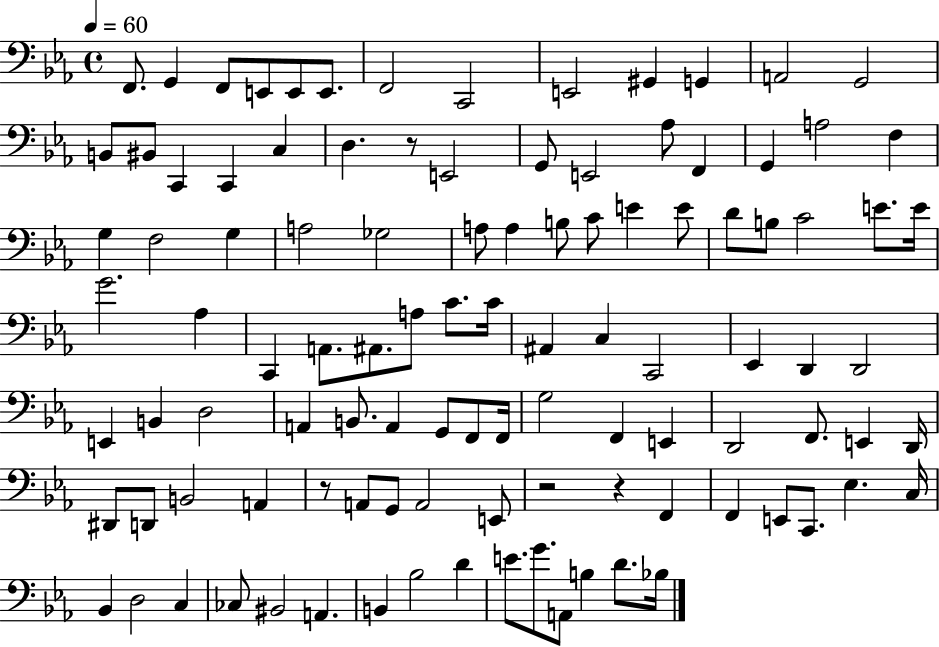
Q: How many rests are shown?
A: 4